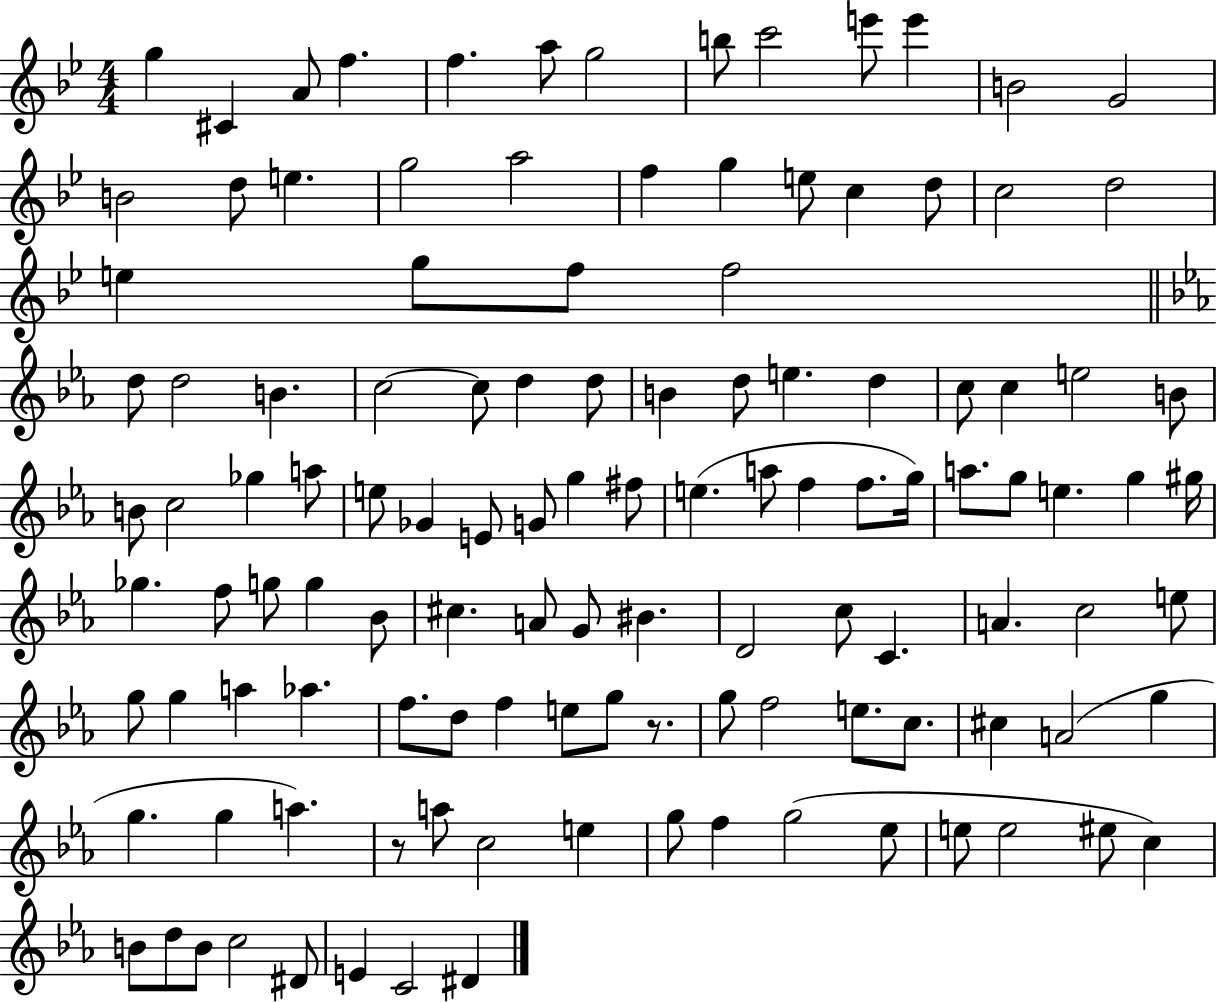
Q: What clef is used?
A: treble